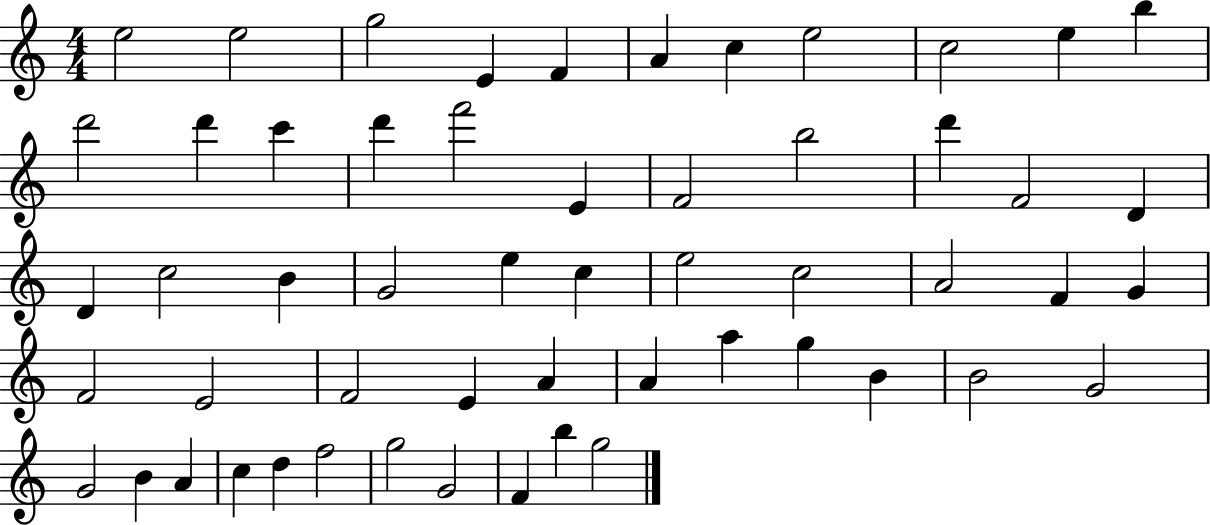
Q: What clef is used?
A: treble